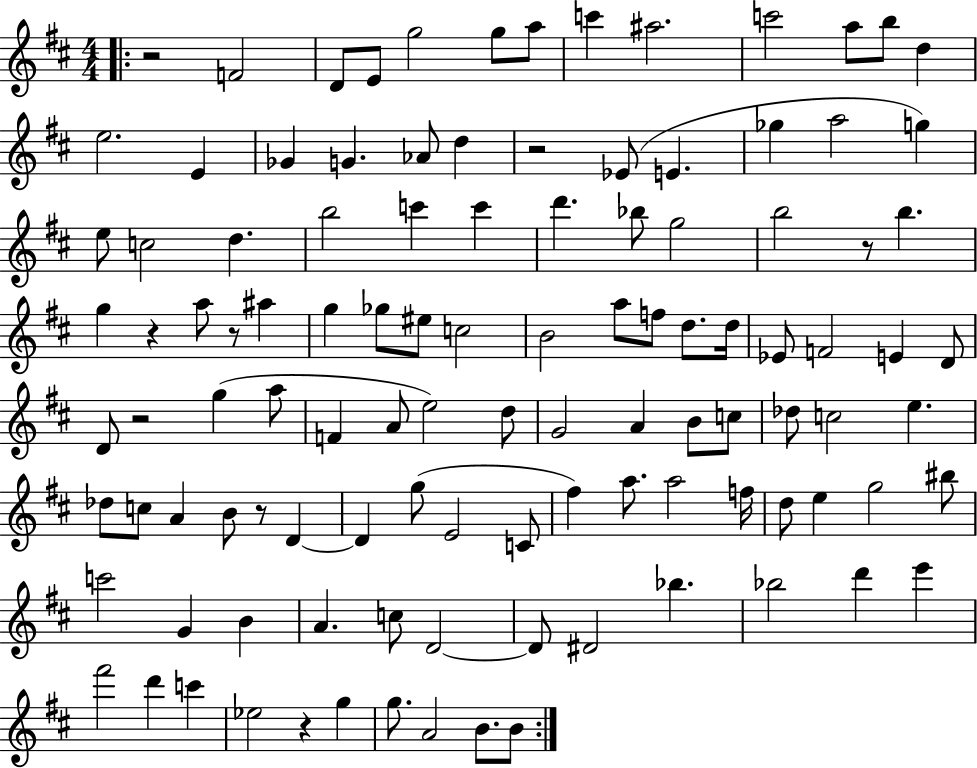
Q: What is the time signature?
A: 4/4